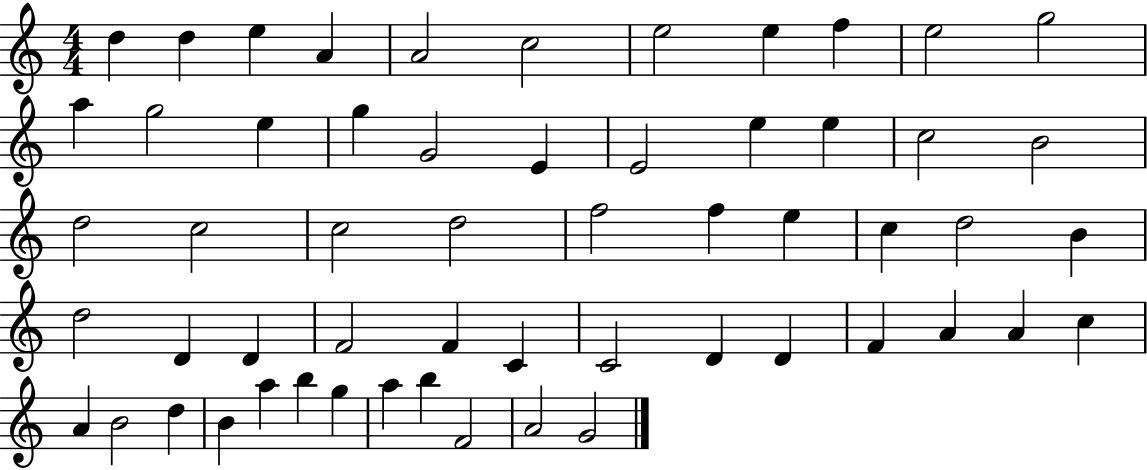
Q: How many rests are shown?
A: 0